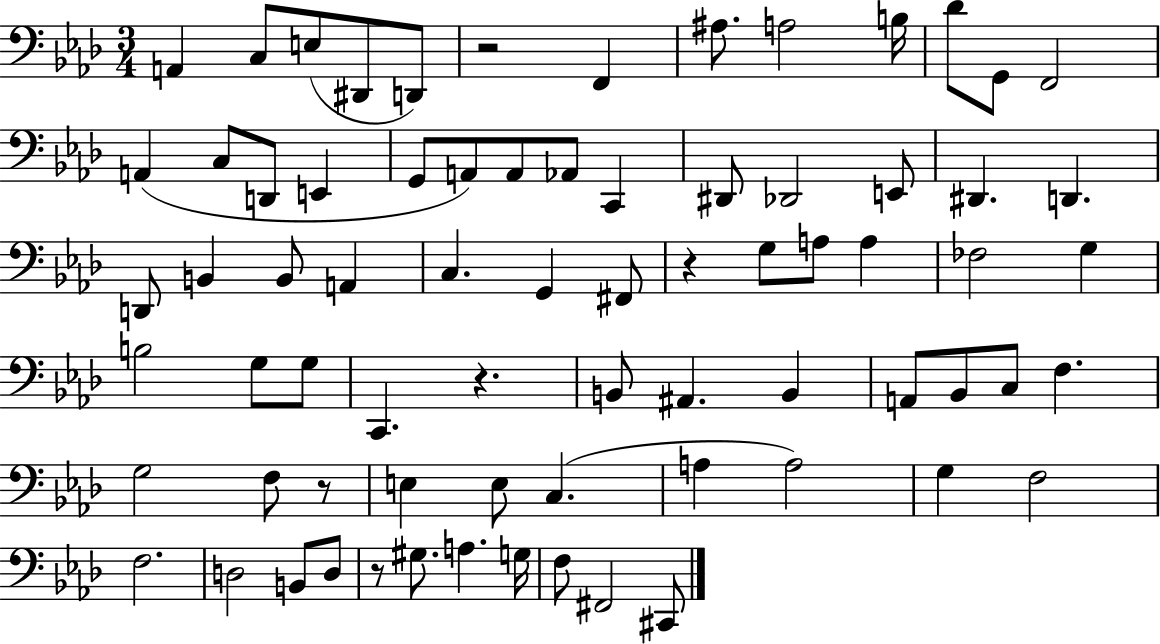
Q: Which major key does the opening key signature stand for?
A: Ab major